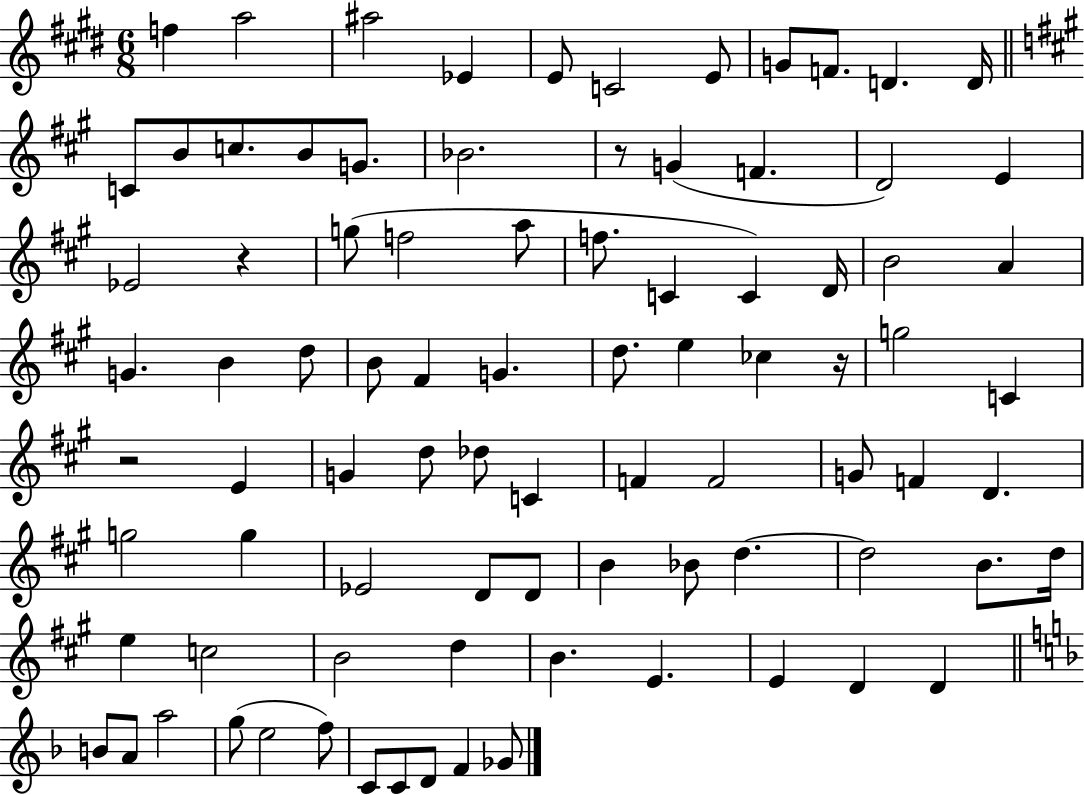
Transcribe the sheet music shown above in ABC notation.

X:1
T:
M:6/8
L:1/8
K:E
=f2 a4 | ^a4 _E2 | E =C4 E | =G =F3/2 =D3 =D/2 ||
K:A
=C B =c3/2 B =G3/2 | _B6 | z (=G2 =F3 | D4) E2 |
_E4 z2 | (=g =f4 a | =f3/2 =C2 =C2) D/2 | B4 A2 |
=G3 B2 d | B F2 =G3 | d3/2 e2 _c2 z/2 | =g4 =C2 |
z4 E2 | =G2 d _d =C2 | =F2 =F4 | =G =F2 D3 |
=g4 =g2 | _E4 D D | B2 _B d3- | d4 B3/2 d/2 |
e2 =c4 | B4 d2 | B3 E3 | E2 D2 D2 ||
K:F
=B A a4 | (g e4 f) | C C D F2 _G |]